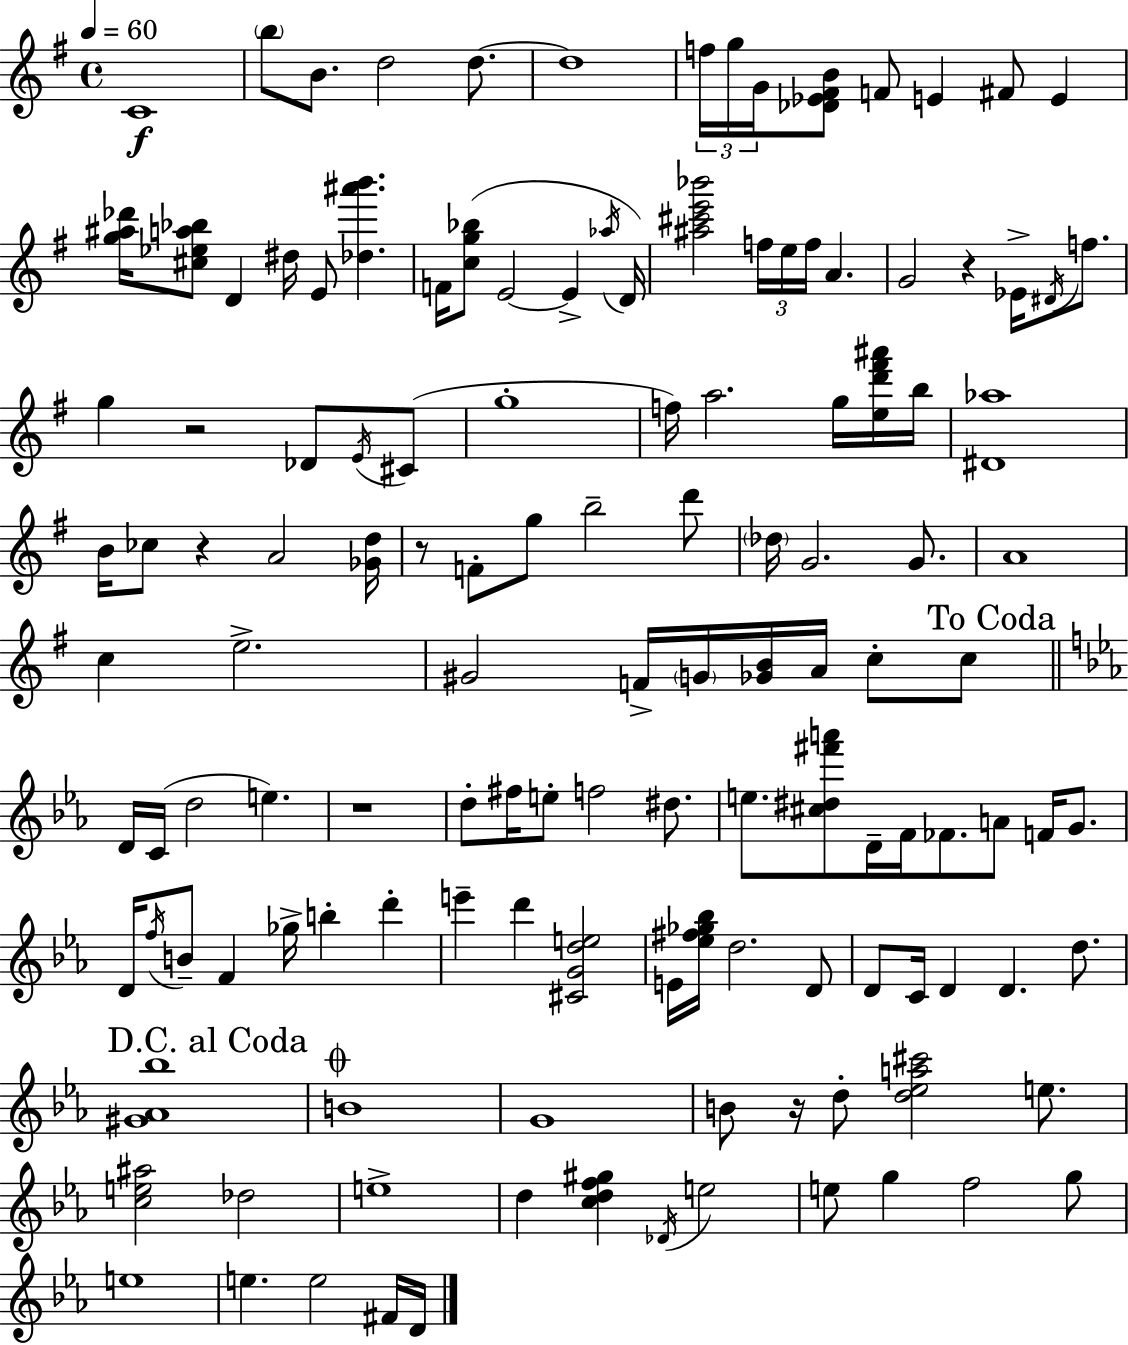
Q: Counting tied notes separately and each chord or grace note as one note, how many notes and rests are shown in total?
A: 132